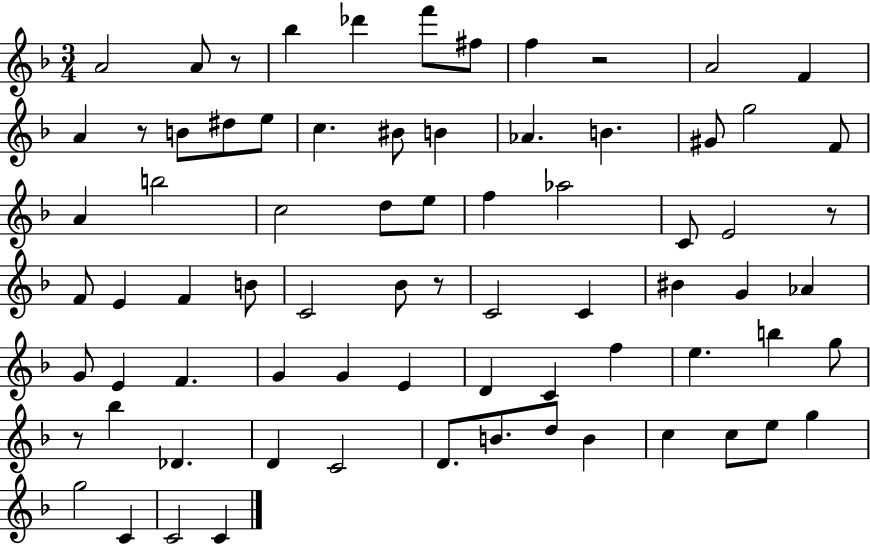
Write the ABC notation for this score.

X:1
T:
M:3/4
L:1/8
K:F
A4 A z | b2 _d'2 f' ^f | f2 z4 | A4 F2 |
A2 z =B ^d e | c3 ^B =B2 | _A3 =B3 | ^G =g4 F |
A2 =b4 | c4 d e | f2 _a4 | C E4 z |
F E2 F2 =B | C4 B z | C4 C2 | ^B2 G2 _A2 |
G E2 F3 | G2 G2 E2 | D2 C2 f2 | e3 =b2 g |
z b2 _D3 | D2 C4 | D3/2 =B3/2 d =B2 | c2 c e g2 |
g4 C2 | C4 C2 |]